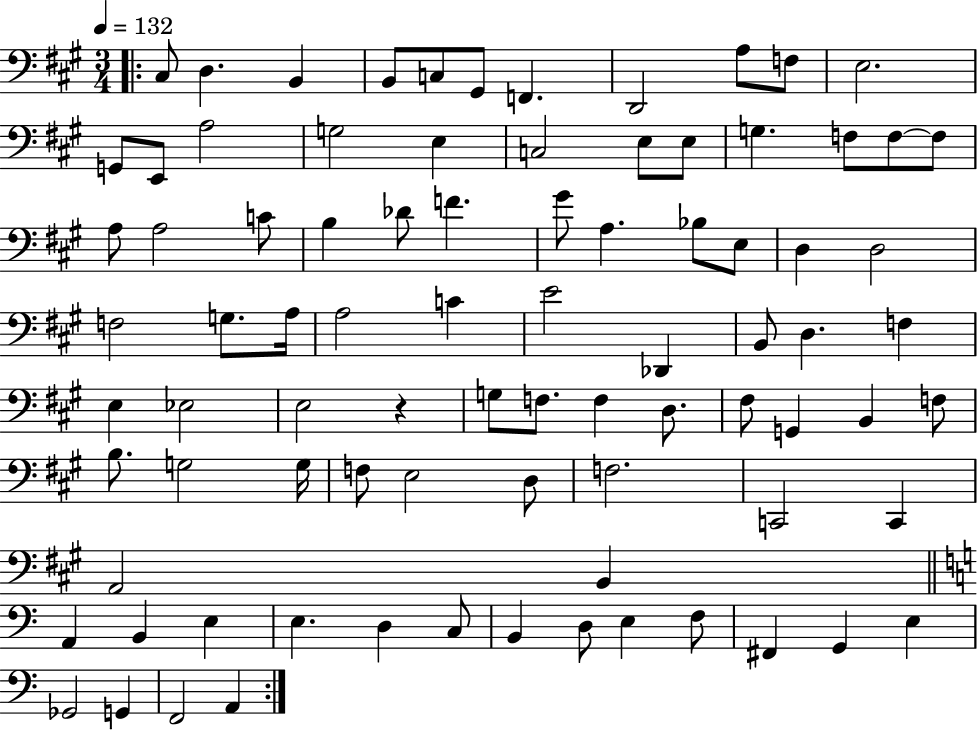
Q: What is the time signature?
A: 3/4